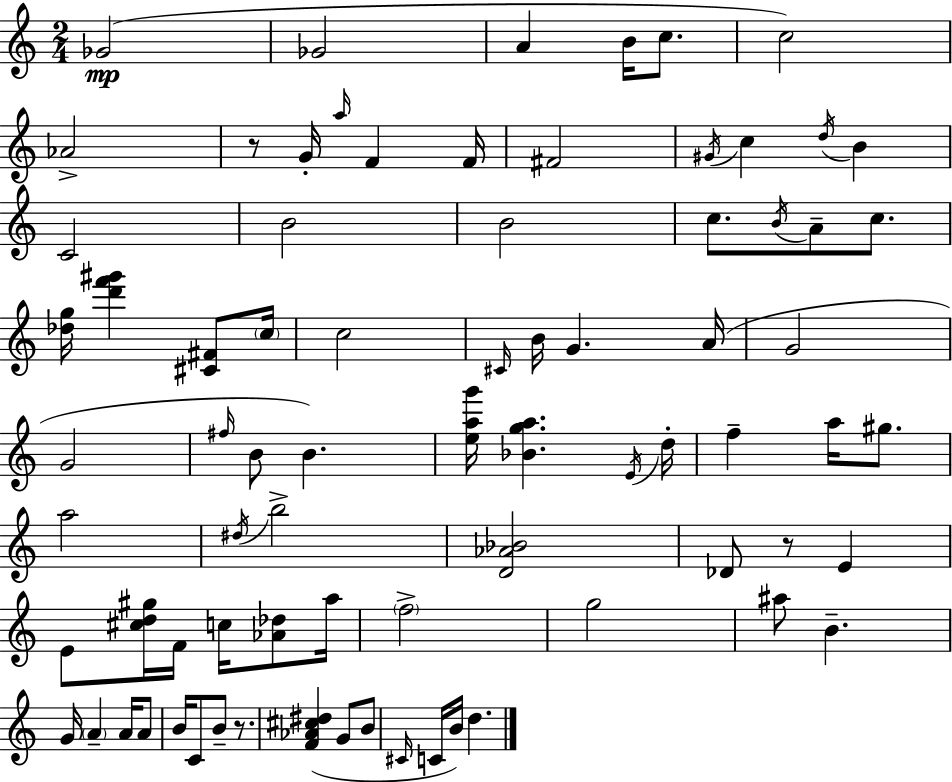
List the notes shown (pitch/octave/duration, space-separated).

Gb4/h Gb4/h A4/q B4/s C5/e. C5/h Ab4/h R/e G4/s {A5/s} F4/q F4/s F#4/h {G#4/s} C5/q {D5/s} B4/q C4/h B4/h B4/h C5/e. {B4/s} A4/e C5/e. [Db5,G5]/s [D6,F6,G#6]/q [C#4,F#4]/e C5/s C5/h {C#4/s} B4/s G4/q. A4/s G4/h G4/h {F#5/s} B4/e B4/q. [E5,A5,G6]/s [Bb4,G5,A5]/q. {E4/s} D5/s F5/q A5/s G#5/e. A5/h {D#5/s} B5/h [D4,Ab4,Bb4]/h Db4/e R/e E4/q E4/e [C#5,D5,G#5]/s F4/s C5/s [Ab4,Db5]/e A5/s F5/h G5/h A#5/e B4/q. G4/s A4/q A4/s A4/e B4/s C4/e B4/e R/e. [F4,Ab4,C#5,D#5]/q G4/e B4/e {C#4/s} C4/s B4/s D5/q.